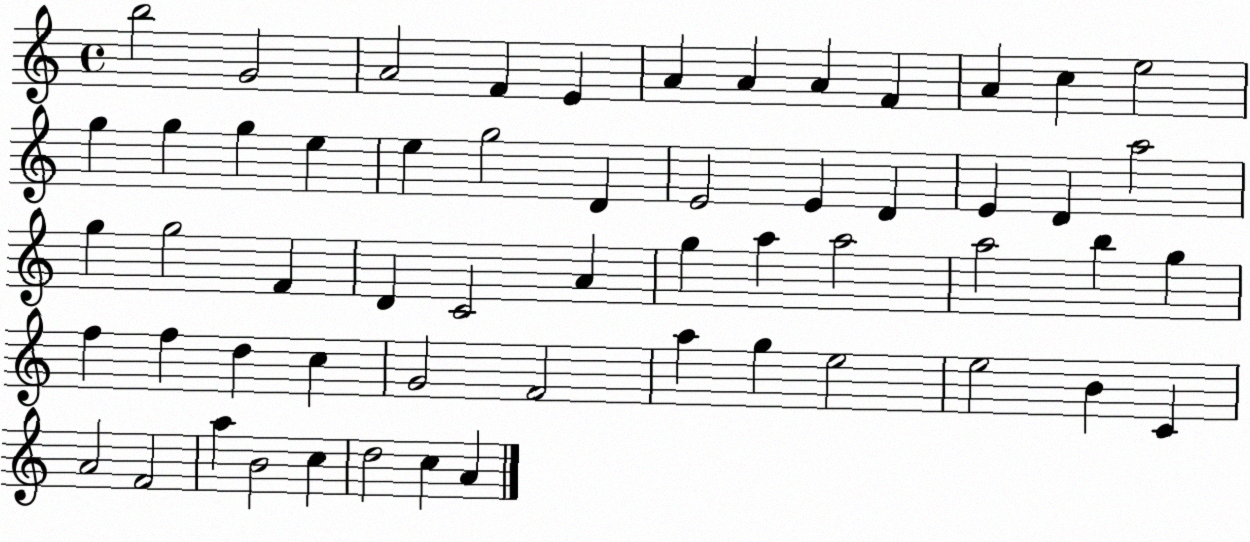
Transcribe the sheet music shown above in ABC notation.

X:1
T:
M:C
L:1/8
K:C
b4 G4 | A4 F2 E2 | A2 A2 A2 F2 | A2 c2 e4 |
g2 g2 g2 e2 | e2 g4 D2 | E4 E2 D2 | E2 D2 a4 |
g2 g4 F2 | D2 C4 A2 | g2 a2 a4 | a4 b2 g2 |
f2 f2 d2 c2 | G4 F4 | a2 g2 e4 | e4 B2 C2 |
A4 F4 | a2 B4 c2 | d4 c2 A2 |]